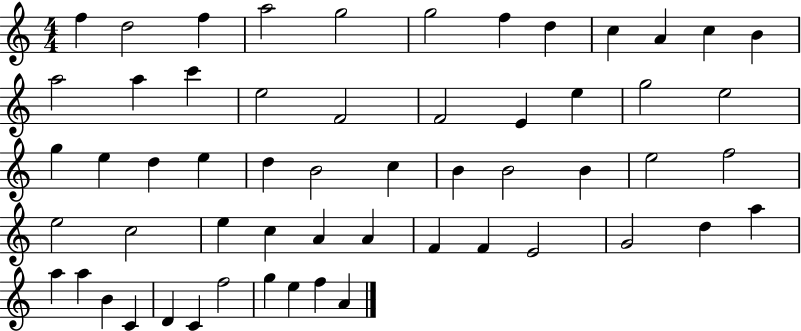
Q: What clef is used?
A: treble